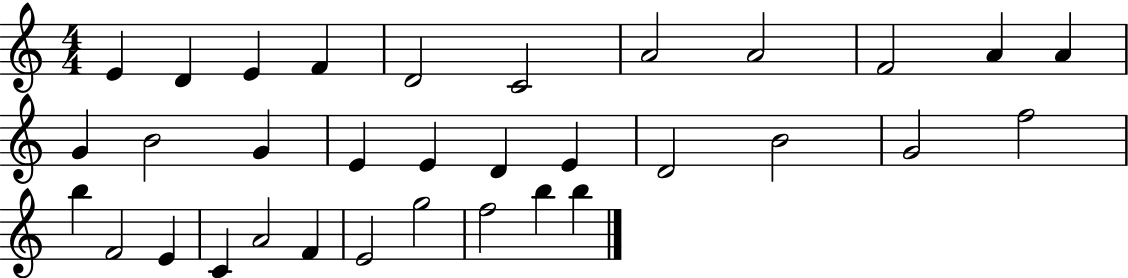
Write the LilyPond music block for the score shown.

{
  \clef treble
  \numericTimeSignature
  \time 4/4
  \key c \major
  e'4 d'4 e'4 f'4 | d'2 c'2 | a'2 a'2 | f'2 a'4 a'4 | \break g'4 b'2 g'4 | e'4 e'4 d'4 e'4 | d'2 b'2 | g'2 f''2 | \break b''4 f'2 e'4 | c'4 a'2 f'4 | e'2 g''2 | f''2 b''4 b''4 | \break \bar "|."
}